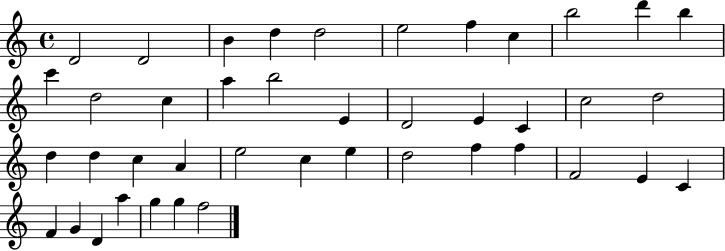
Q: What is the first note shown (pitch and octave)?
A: D4